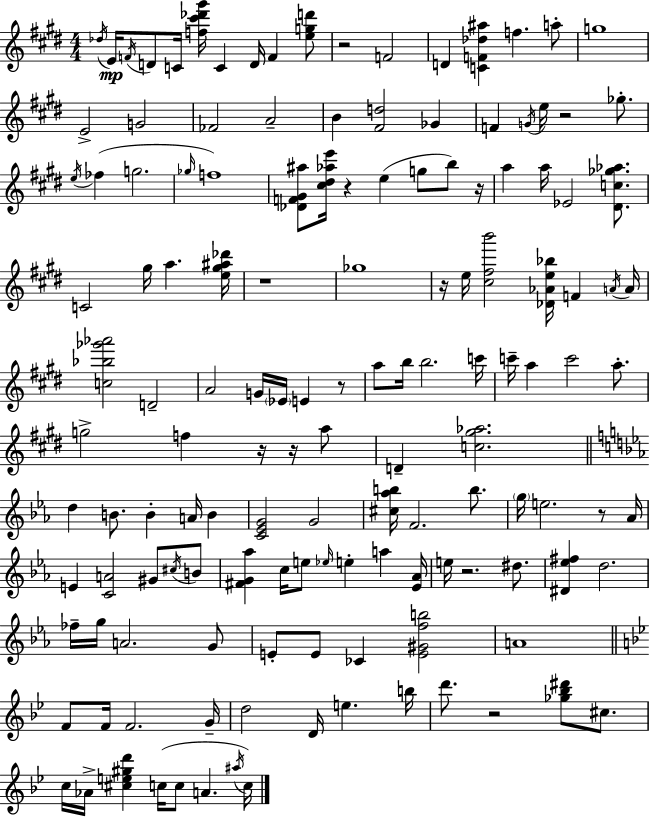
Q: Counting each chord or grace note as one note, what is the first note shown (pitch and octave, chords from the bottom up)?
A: Db5